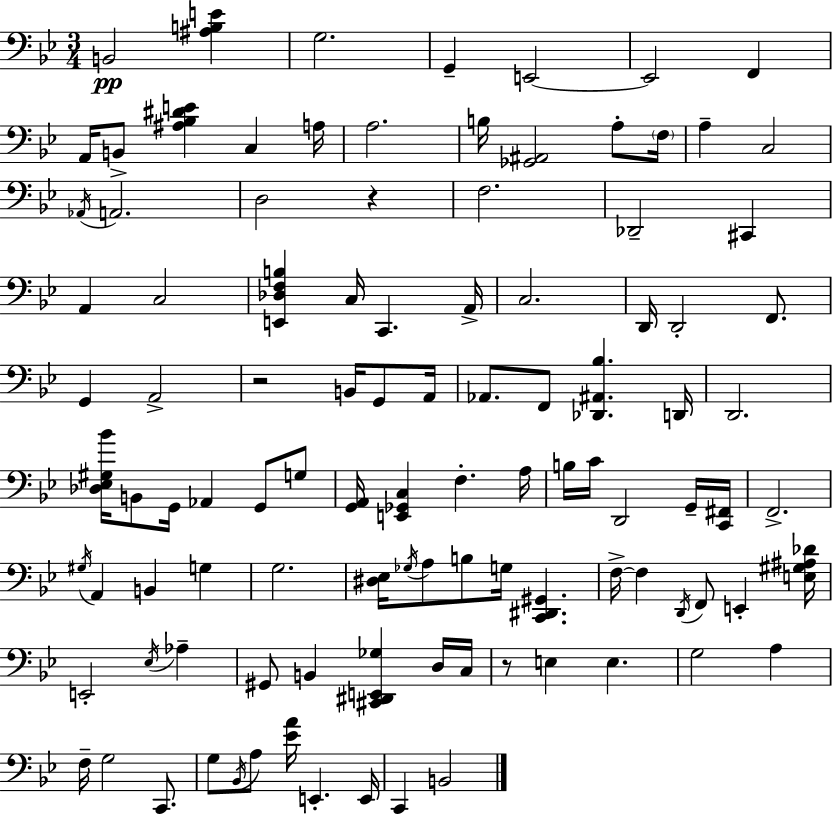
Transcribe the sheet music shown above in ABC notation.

X:1
T:
M:3/4
L:1/8
K:Bb clef=bass
!pp!=B,,4 [^A,=B,=E]2 | G,6 | !tenuto!G,,2 =E,,4- | =E,,4 F,,2 |
A,,/2 !accent!=B,, [^A,_B,^D=E]2 C,2 =A,/2 | A,6 | =B,/2 [_G,,^A,,]4 .=A, F,/2 | !tenuto!A,2 C,4 |
{/_A,,/2} =A,,6 | D,4 z2 | F,6 | !tenuto!_D,,4 ^C,,2 |
A,,2 C,4 | [=E,,_D,F,=B,]2 C,/2 C,,3 !accent!A,,/2 | C,6 | D,,/2 .D,,4 F,,3/2 |
G,,2 !accent!A,,4 | z4 =B,,/2 G,, A,,/2 | _A,,3/2 F,, [_D,,^A,,B,]3 =D,,/2 | D,,6 |
[_D,E,^G,B]/2 =B,, =G,,/2 _A,,2 =G,, =G, | [G,,A,,]/2 [=E,,_G,,C,]2 .F,3 A,/2 | =B,/2 C/2 D,,4 !tenuto!G,,/2 [C,,^F,,]/2 | !accent!F,,6 |
{/^G,/2} A,,2 =B,,2 =G,2 | G,6 | [^D,E,]/2 {/_G,/2} A, =B, =G,/2 [C,,^D,,^G,,]3 | !accent!F,/2- F,2 {/D,,/2} F,, .=E,,2 [=E,^G,^A,_D]/2 |
.=E,,4 {/_E,/2} !tenuto!_A,2 | ^G,, =B,,2 [^C,,^D,,=E,,_G,]2 =D,/2 =C,/2 | z =E,2 =E,3 | G,4 A,2 |
!tenuto!F,/2 G,4 C,,3/2 | G, {/B,,/2} A, [EA]/2 .=E,,3 =E,,/2 | C,,2 =B,,4 |]